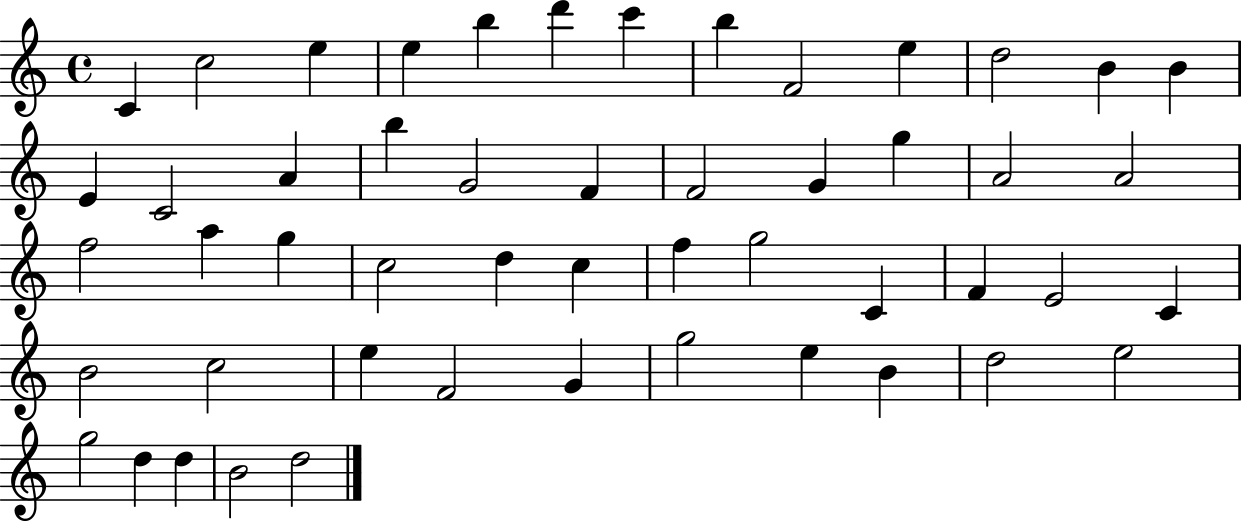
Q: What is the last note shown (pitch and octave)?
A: D5